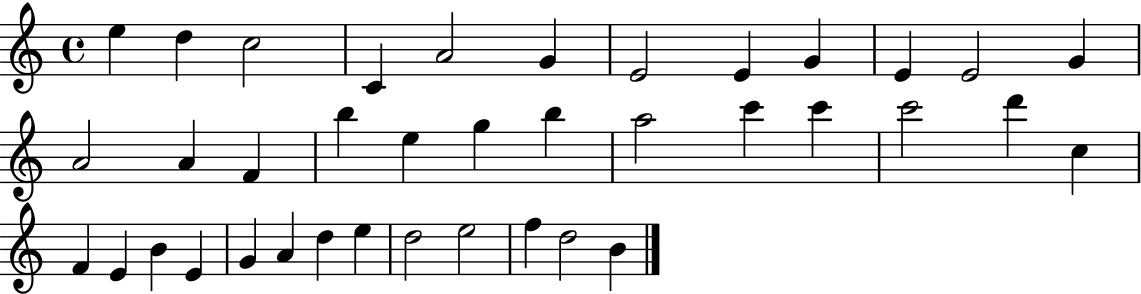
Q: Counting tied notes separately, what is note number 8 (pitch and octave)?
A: E4